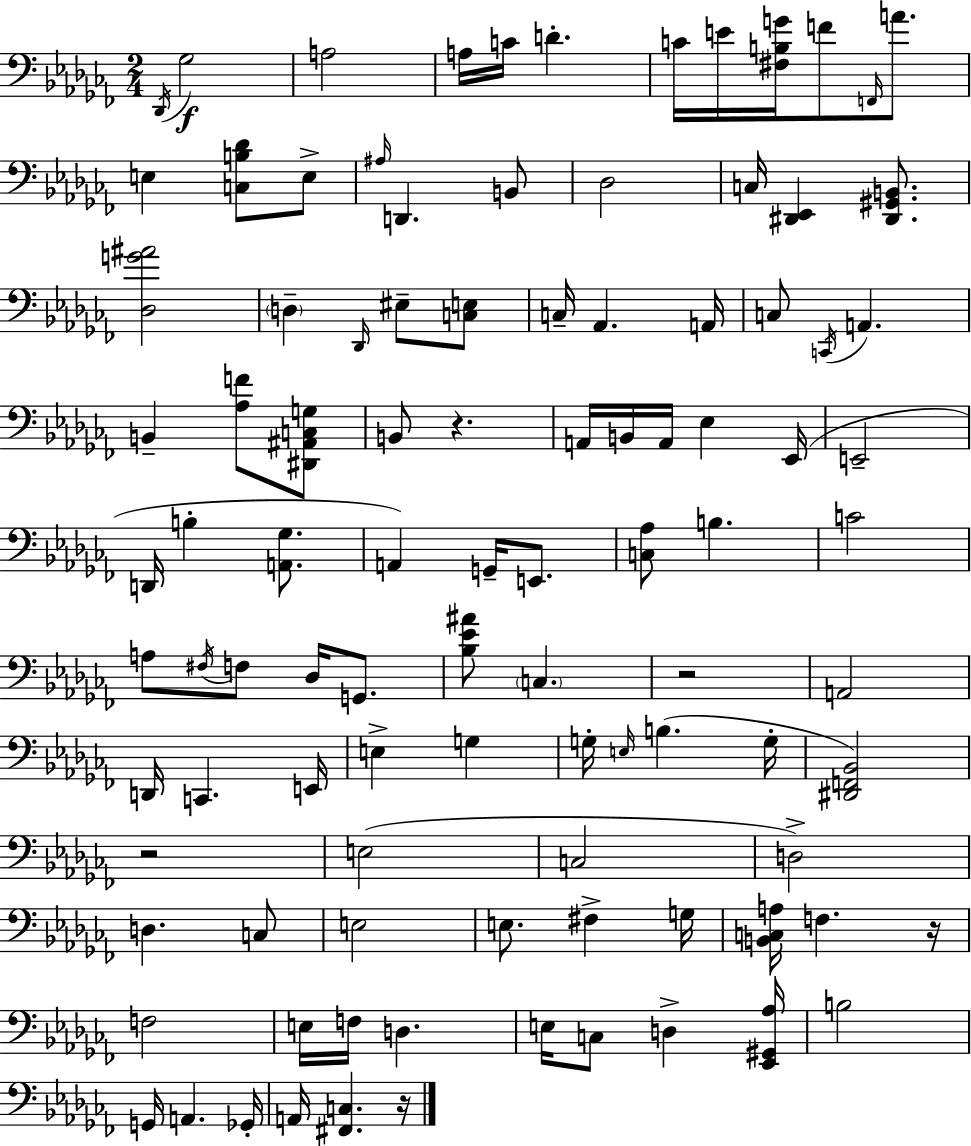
{Db2/s} Gb3/h A3/h A3/s C4/s D4/q. C4/s E4/s [F#3,B3,G4]/s F4/e {F2/s} A4/e. E3/q [C3,B3,Db4]/e E3/e {A#3/s} D2/q. B2/e Db3/h C3/s [D#2,Eb2]/q [D#2,G#2,B2]/e. [Db3,G4,A#4]/h D3/q {Db2/s} E#3/e [C3,E3]/e C3/s Ab2/q. A2/s C3/e {C2/s} A2/q. B2/q [Ab3,F4]/e [D#2,A#2,C3,G3]/e B2/e R/q. A2/s B2/s A2/s Eb3/q Eb2/s E2/h D2/s B3/q [A2,Gb3]/e. A2/q G2/s E2/e. [C3,Ab3]/e B3/q. C4/h A3/e {F#3/s} F3/e Db3/s G2/e. [Bb3,Eb4,A#4]/e C3/q. R/h A2/h D2/s C2/q. E2/s E3/q G3/q G3/s {E3/s} B3/q. G3/s [D#2,F2,Bb2]/h R/h E3/h C3/h D3/h D3/q. C3/e E3/h E3/e. F#3/q G3/s [B2,C3,A3]/s F3/q. R/s F3/h E3/s F3/s D3/q. E3/s C3/e D3/q [Eb2,G#2,Ab3]/s B3/h G2/s A2/q. Gb2/s A2/s [F#2,C3]/q. R/s